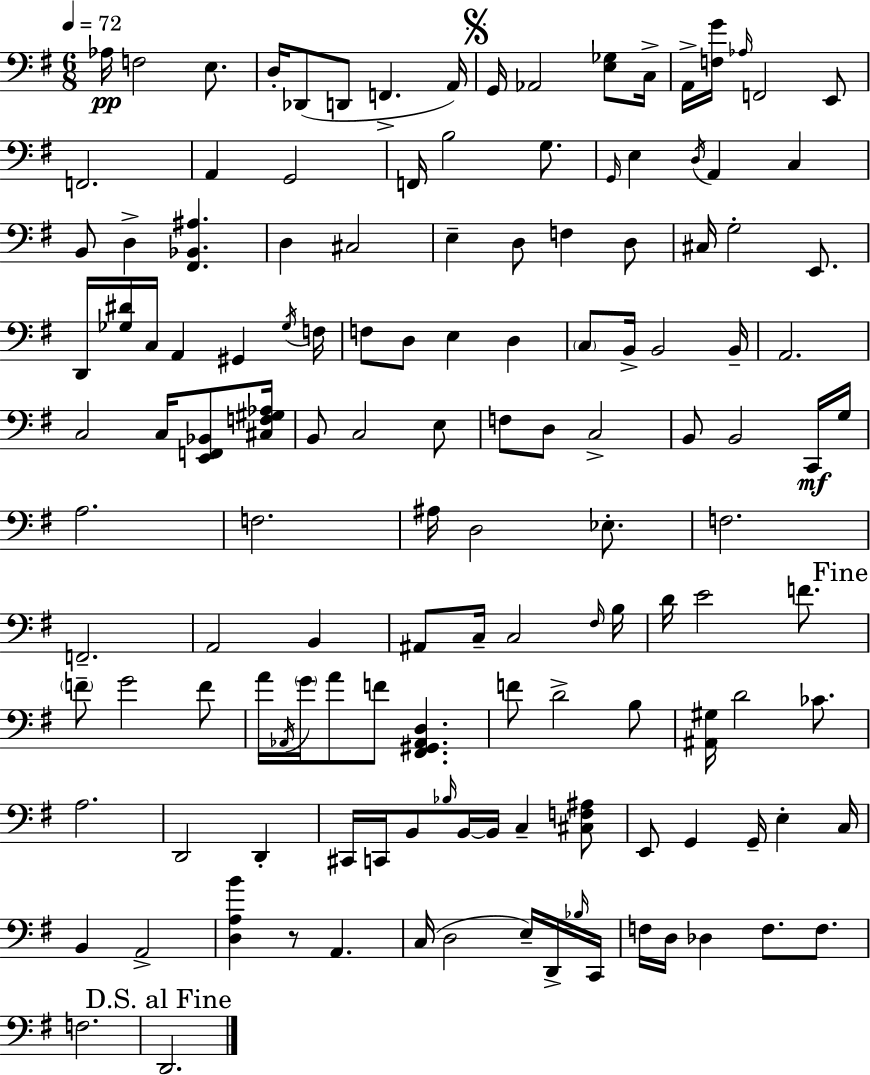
X:1
T:
M:6/8
L:1/8
Q:1/4=72
K:Em clef=bass
!pp!_A,/2 =F,4 E,3/2 | .D,/2 (_D,, =D,, !accent!=F,,3 A,,/2) !segno!| G,,/2 _A,,4 [E,_G,] !accent!C,/2 | !accent!A,,/2 [=F,G]/2 {_A,/2} =F,,4 E,, |
=F,,6 | A,,2 G,,4 | =F,,/2 B,4 G,3/2 | {G,,/2} E,2 {/D,/2} A,,2 C,2 |
B,, !accent!D,2 [F,,_B,,^A,]3 | D,2 ^C,4 | !tenuto!E,2 D, =F,2 D, | ^C,/2 .G,4 E,,3/2 |
D,,/2 [_G,^D]/2 C,/2 A,,2 ^G,,2 {/_G,/2} =F,/2 | =F, D, E,2 D,2 | C, !accent!B,,/2 B,,4 !tenuto!B,,/2 | A,,6 |
C,4 C,/2 [E,,=F,,_B,,] [^C,=F,^G,_A,]/2 | B,, C,4 E, | =F, D, !accent!C,4 | B,, B,,4 !mf!C,,/2 G,/2 |
A,6 | =F,6 | ^A,/2 D,4 ._E,3/2 | =F,6 |
!tenuto!=F,,6 | A,,4 B,,2 | ^A,, !tenuto!C,/2 C,4 {F,/2} B,/2 | D/2 E4 =F3/2 "^Fine"|
!tenuto!=F G4 =F | A/2 {/_A,,/2} G/2 =A =F [^F,,^G,,_A,,D,]3 | =F !accent!D4 B, | [^A,,^G,]/2 D4 _C3/2 |
A,6 | D,,4 .D,,2 | ^C,,/2 =C,,/2 B,, {_B,/2} =B,,/2- =B,,/2 !tenuto!=C,2 [^C,=F,^A,] | E,, G,,2 !tenuto!G,,/2 .E,2 C,/2 |
B,,2 !accent!A,,4 | [D,A,B]2 z A,,3 | (C,/2 D,4 !tenuto!E,/2) !accent!D,,/2 {_B,/2} C,,/2 | =F,/2 D,/2 _D,2 =F,3/2 =F,3/2 |
=F,6 | D,,6 "^D.S. al Fine"|]